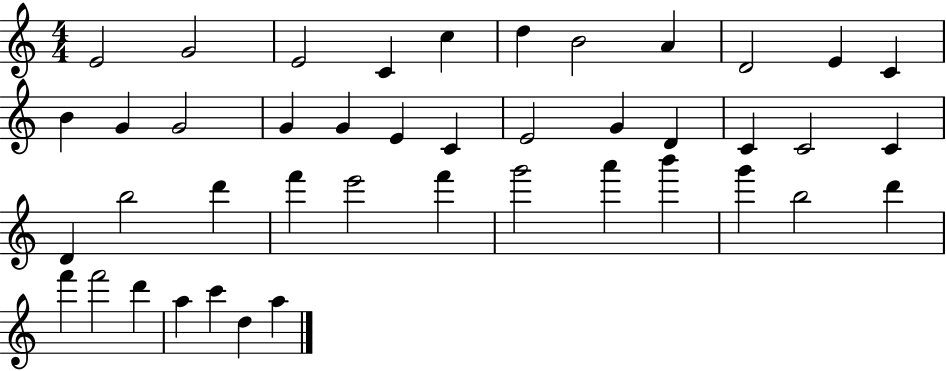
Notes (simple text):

E4/h G4/h E4/h C4/q C5/q D5/q B4/h A4/q D4/h E4/q C4/q B4/q G4/q G4/h G4/q G4/q E4/q C4/q E4/h G4/q D4/q C4/q C4/h C4/q D4/q B5/h D6/q F6/q E6/h F6/q G6/h A6/q B6/q G6/q B5/h D6/q F6/q F6/h D6/q A5/q C6/q D5/q A5/q